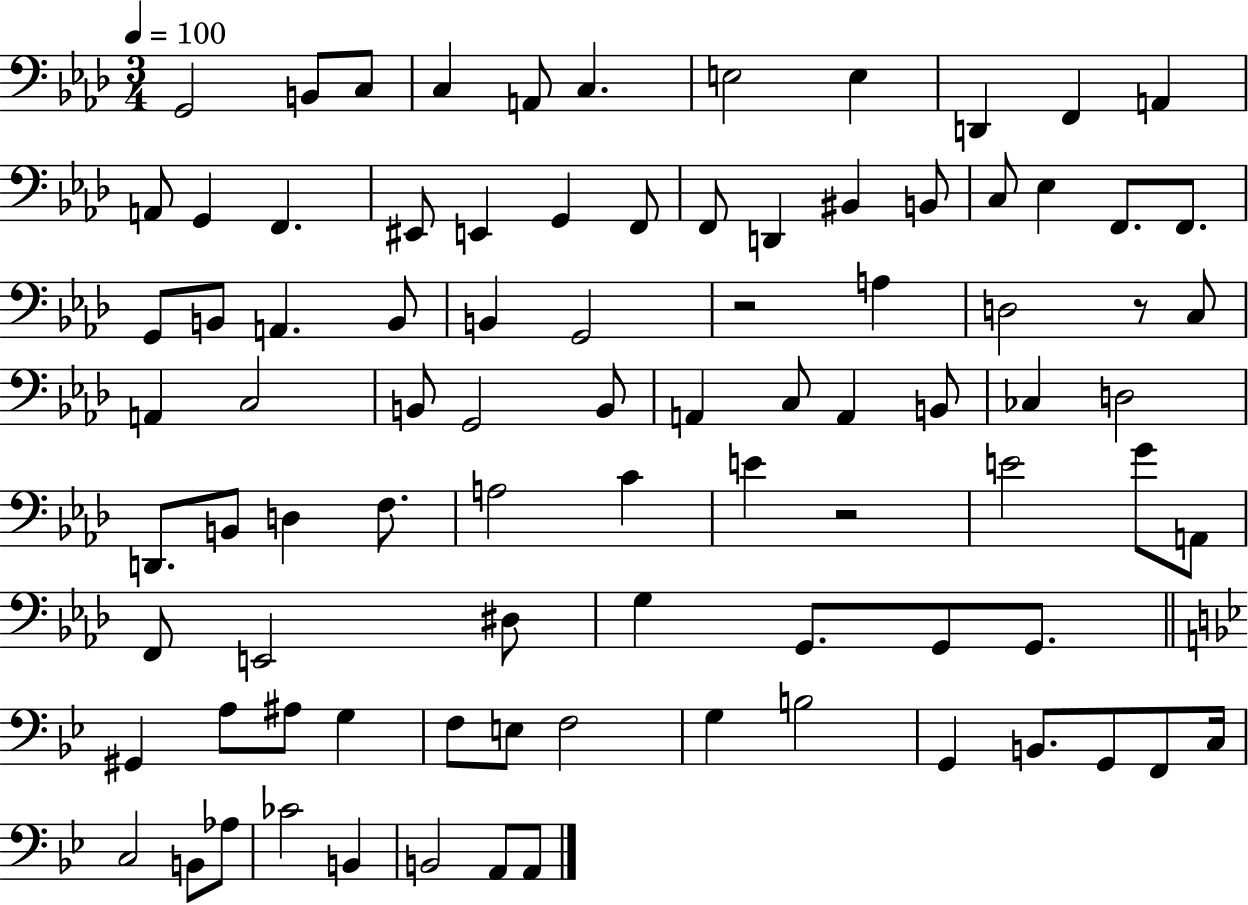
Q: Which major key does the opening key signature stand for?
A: Ab major